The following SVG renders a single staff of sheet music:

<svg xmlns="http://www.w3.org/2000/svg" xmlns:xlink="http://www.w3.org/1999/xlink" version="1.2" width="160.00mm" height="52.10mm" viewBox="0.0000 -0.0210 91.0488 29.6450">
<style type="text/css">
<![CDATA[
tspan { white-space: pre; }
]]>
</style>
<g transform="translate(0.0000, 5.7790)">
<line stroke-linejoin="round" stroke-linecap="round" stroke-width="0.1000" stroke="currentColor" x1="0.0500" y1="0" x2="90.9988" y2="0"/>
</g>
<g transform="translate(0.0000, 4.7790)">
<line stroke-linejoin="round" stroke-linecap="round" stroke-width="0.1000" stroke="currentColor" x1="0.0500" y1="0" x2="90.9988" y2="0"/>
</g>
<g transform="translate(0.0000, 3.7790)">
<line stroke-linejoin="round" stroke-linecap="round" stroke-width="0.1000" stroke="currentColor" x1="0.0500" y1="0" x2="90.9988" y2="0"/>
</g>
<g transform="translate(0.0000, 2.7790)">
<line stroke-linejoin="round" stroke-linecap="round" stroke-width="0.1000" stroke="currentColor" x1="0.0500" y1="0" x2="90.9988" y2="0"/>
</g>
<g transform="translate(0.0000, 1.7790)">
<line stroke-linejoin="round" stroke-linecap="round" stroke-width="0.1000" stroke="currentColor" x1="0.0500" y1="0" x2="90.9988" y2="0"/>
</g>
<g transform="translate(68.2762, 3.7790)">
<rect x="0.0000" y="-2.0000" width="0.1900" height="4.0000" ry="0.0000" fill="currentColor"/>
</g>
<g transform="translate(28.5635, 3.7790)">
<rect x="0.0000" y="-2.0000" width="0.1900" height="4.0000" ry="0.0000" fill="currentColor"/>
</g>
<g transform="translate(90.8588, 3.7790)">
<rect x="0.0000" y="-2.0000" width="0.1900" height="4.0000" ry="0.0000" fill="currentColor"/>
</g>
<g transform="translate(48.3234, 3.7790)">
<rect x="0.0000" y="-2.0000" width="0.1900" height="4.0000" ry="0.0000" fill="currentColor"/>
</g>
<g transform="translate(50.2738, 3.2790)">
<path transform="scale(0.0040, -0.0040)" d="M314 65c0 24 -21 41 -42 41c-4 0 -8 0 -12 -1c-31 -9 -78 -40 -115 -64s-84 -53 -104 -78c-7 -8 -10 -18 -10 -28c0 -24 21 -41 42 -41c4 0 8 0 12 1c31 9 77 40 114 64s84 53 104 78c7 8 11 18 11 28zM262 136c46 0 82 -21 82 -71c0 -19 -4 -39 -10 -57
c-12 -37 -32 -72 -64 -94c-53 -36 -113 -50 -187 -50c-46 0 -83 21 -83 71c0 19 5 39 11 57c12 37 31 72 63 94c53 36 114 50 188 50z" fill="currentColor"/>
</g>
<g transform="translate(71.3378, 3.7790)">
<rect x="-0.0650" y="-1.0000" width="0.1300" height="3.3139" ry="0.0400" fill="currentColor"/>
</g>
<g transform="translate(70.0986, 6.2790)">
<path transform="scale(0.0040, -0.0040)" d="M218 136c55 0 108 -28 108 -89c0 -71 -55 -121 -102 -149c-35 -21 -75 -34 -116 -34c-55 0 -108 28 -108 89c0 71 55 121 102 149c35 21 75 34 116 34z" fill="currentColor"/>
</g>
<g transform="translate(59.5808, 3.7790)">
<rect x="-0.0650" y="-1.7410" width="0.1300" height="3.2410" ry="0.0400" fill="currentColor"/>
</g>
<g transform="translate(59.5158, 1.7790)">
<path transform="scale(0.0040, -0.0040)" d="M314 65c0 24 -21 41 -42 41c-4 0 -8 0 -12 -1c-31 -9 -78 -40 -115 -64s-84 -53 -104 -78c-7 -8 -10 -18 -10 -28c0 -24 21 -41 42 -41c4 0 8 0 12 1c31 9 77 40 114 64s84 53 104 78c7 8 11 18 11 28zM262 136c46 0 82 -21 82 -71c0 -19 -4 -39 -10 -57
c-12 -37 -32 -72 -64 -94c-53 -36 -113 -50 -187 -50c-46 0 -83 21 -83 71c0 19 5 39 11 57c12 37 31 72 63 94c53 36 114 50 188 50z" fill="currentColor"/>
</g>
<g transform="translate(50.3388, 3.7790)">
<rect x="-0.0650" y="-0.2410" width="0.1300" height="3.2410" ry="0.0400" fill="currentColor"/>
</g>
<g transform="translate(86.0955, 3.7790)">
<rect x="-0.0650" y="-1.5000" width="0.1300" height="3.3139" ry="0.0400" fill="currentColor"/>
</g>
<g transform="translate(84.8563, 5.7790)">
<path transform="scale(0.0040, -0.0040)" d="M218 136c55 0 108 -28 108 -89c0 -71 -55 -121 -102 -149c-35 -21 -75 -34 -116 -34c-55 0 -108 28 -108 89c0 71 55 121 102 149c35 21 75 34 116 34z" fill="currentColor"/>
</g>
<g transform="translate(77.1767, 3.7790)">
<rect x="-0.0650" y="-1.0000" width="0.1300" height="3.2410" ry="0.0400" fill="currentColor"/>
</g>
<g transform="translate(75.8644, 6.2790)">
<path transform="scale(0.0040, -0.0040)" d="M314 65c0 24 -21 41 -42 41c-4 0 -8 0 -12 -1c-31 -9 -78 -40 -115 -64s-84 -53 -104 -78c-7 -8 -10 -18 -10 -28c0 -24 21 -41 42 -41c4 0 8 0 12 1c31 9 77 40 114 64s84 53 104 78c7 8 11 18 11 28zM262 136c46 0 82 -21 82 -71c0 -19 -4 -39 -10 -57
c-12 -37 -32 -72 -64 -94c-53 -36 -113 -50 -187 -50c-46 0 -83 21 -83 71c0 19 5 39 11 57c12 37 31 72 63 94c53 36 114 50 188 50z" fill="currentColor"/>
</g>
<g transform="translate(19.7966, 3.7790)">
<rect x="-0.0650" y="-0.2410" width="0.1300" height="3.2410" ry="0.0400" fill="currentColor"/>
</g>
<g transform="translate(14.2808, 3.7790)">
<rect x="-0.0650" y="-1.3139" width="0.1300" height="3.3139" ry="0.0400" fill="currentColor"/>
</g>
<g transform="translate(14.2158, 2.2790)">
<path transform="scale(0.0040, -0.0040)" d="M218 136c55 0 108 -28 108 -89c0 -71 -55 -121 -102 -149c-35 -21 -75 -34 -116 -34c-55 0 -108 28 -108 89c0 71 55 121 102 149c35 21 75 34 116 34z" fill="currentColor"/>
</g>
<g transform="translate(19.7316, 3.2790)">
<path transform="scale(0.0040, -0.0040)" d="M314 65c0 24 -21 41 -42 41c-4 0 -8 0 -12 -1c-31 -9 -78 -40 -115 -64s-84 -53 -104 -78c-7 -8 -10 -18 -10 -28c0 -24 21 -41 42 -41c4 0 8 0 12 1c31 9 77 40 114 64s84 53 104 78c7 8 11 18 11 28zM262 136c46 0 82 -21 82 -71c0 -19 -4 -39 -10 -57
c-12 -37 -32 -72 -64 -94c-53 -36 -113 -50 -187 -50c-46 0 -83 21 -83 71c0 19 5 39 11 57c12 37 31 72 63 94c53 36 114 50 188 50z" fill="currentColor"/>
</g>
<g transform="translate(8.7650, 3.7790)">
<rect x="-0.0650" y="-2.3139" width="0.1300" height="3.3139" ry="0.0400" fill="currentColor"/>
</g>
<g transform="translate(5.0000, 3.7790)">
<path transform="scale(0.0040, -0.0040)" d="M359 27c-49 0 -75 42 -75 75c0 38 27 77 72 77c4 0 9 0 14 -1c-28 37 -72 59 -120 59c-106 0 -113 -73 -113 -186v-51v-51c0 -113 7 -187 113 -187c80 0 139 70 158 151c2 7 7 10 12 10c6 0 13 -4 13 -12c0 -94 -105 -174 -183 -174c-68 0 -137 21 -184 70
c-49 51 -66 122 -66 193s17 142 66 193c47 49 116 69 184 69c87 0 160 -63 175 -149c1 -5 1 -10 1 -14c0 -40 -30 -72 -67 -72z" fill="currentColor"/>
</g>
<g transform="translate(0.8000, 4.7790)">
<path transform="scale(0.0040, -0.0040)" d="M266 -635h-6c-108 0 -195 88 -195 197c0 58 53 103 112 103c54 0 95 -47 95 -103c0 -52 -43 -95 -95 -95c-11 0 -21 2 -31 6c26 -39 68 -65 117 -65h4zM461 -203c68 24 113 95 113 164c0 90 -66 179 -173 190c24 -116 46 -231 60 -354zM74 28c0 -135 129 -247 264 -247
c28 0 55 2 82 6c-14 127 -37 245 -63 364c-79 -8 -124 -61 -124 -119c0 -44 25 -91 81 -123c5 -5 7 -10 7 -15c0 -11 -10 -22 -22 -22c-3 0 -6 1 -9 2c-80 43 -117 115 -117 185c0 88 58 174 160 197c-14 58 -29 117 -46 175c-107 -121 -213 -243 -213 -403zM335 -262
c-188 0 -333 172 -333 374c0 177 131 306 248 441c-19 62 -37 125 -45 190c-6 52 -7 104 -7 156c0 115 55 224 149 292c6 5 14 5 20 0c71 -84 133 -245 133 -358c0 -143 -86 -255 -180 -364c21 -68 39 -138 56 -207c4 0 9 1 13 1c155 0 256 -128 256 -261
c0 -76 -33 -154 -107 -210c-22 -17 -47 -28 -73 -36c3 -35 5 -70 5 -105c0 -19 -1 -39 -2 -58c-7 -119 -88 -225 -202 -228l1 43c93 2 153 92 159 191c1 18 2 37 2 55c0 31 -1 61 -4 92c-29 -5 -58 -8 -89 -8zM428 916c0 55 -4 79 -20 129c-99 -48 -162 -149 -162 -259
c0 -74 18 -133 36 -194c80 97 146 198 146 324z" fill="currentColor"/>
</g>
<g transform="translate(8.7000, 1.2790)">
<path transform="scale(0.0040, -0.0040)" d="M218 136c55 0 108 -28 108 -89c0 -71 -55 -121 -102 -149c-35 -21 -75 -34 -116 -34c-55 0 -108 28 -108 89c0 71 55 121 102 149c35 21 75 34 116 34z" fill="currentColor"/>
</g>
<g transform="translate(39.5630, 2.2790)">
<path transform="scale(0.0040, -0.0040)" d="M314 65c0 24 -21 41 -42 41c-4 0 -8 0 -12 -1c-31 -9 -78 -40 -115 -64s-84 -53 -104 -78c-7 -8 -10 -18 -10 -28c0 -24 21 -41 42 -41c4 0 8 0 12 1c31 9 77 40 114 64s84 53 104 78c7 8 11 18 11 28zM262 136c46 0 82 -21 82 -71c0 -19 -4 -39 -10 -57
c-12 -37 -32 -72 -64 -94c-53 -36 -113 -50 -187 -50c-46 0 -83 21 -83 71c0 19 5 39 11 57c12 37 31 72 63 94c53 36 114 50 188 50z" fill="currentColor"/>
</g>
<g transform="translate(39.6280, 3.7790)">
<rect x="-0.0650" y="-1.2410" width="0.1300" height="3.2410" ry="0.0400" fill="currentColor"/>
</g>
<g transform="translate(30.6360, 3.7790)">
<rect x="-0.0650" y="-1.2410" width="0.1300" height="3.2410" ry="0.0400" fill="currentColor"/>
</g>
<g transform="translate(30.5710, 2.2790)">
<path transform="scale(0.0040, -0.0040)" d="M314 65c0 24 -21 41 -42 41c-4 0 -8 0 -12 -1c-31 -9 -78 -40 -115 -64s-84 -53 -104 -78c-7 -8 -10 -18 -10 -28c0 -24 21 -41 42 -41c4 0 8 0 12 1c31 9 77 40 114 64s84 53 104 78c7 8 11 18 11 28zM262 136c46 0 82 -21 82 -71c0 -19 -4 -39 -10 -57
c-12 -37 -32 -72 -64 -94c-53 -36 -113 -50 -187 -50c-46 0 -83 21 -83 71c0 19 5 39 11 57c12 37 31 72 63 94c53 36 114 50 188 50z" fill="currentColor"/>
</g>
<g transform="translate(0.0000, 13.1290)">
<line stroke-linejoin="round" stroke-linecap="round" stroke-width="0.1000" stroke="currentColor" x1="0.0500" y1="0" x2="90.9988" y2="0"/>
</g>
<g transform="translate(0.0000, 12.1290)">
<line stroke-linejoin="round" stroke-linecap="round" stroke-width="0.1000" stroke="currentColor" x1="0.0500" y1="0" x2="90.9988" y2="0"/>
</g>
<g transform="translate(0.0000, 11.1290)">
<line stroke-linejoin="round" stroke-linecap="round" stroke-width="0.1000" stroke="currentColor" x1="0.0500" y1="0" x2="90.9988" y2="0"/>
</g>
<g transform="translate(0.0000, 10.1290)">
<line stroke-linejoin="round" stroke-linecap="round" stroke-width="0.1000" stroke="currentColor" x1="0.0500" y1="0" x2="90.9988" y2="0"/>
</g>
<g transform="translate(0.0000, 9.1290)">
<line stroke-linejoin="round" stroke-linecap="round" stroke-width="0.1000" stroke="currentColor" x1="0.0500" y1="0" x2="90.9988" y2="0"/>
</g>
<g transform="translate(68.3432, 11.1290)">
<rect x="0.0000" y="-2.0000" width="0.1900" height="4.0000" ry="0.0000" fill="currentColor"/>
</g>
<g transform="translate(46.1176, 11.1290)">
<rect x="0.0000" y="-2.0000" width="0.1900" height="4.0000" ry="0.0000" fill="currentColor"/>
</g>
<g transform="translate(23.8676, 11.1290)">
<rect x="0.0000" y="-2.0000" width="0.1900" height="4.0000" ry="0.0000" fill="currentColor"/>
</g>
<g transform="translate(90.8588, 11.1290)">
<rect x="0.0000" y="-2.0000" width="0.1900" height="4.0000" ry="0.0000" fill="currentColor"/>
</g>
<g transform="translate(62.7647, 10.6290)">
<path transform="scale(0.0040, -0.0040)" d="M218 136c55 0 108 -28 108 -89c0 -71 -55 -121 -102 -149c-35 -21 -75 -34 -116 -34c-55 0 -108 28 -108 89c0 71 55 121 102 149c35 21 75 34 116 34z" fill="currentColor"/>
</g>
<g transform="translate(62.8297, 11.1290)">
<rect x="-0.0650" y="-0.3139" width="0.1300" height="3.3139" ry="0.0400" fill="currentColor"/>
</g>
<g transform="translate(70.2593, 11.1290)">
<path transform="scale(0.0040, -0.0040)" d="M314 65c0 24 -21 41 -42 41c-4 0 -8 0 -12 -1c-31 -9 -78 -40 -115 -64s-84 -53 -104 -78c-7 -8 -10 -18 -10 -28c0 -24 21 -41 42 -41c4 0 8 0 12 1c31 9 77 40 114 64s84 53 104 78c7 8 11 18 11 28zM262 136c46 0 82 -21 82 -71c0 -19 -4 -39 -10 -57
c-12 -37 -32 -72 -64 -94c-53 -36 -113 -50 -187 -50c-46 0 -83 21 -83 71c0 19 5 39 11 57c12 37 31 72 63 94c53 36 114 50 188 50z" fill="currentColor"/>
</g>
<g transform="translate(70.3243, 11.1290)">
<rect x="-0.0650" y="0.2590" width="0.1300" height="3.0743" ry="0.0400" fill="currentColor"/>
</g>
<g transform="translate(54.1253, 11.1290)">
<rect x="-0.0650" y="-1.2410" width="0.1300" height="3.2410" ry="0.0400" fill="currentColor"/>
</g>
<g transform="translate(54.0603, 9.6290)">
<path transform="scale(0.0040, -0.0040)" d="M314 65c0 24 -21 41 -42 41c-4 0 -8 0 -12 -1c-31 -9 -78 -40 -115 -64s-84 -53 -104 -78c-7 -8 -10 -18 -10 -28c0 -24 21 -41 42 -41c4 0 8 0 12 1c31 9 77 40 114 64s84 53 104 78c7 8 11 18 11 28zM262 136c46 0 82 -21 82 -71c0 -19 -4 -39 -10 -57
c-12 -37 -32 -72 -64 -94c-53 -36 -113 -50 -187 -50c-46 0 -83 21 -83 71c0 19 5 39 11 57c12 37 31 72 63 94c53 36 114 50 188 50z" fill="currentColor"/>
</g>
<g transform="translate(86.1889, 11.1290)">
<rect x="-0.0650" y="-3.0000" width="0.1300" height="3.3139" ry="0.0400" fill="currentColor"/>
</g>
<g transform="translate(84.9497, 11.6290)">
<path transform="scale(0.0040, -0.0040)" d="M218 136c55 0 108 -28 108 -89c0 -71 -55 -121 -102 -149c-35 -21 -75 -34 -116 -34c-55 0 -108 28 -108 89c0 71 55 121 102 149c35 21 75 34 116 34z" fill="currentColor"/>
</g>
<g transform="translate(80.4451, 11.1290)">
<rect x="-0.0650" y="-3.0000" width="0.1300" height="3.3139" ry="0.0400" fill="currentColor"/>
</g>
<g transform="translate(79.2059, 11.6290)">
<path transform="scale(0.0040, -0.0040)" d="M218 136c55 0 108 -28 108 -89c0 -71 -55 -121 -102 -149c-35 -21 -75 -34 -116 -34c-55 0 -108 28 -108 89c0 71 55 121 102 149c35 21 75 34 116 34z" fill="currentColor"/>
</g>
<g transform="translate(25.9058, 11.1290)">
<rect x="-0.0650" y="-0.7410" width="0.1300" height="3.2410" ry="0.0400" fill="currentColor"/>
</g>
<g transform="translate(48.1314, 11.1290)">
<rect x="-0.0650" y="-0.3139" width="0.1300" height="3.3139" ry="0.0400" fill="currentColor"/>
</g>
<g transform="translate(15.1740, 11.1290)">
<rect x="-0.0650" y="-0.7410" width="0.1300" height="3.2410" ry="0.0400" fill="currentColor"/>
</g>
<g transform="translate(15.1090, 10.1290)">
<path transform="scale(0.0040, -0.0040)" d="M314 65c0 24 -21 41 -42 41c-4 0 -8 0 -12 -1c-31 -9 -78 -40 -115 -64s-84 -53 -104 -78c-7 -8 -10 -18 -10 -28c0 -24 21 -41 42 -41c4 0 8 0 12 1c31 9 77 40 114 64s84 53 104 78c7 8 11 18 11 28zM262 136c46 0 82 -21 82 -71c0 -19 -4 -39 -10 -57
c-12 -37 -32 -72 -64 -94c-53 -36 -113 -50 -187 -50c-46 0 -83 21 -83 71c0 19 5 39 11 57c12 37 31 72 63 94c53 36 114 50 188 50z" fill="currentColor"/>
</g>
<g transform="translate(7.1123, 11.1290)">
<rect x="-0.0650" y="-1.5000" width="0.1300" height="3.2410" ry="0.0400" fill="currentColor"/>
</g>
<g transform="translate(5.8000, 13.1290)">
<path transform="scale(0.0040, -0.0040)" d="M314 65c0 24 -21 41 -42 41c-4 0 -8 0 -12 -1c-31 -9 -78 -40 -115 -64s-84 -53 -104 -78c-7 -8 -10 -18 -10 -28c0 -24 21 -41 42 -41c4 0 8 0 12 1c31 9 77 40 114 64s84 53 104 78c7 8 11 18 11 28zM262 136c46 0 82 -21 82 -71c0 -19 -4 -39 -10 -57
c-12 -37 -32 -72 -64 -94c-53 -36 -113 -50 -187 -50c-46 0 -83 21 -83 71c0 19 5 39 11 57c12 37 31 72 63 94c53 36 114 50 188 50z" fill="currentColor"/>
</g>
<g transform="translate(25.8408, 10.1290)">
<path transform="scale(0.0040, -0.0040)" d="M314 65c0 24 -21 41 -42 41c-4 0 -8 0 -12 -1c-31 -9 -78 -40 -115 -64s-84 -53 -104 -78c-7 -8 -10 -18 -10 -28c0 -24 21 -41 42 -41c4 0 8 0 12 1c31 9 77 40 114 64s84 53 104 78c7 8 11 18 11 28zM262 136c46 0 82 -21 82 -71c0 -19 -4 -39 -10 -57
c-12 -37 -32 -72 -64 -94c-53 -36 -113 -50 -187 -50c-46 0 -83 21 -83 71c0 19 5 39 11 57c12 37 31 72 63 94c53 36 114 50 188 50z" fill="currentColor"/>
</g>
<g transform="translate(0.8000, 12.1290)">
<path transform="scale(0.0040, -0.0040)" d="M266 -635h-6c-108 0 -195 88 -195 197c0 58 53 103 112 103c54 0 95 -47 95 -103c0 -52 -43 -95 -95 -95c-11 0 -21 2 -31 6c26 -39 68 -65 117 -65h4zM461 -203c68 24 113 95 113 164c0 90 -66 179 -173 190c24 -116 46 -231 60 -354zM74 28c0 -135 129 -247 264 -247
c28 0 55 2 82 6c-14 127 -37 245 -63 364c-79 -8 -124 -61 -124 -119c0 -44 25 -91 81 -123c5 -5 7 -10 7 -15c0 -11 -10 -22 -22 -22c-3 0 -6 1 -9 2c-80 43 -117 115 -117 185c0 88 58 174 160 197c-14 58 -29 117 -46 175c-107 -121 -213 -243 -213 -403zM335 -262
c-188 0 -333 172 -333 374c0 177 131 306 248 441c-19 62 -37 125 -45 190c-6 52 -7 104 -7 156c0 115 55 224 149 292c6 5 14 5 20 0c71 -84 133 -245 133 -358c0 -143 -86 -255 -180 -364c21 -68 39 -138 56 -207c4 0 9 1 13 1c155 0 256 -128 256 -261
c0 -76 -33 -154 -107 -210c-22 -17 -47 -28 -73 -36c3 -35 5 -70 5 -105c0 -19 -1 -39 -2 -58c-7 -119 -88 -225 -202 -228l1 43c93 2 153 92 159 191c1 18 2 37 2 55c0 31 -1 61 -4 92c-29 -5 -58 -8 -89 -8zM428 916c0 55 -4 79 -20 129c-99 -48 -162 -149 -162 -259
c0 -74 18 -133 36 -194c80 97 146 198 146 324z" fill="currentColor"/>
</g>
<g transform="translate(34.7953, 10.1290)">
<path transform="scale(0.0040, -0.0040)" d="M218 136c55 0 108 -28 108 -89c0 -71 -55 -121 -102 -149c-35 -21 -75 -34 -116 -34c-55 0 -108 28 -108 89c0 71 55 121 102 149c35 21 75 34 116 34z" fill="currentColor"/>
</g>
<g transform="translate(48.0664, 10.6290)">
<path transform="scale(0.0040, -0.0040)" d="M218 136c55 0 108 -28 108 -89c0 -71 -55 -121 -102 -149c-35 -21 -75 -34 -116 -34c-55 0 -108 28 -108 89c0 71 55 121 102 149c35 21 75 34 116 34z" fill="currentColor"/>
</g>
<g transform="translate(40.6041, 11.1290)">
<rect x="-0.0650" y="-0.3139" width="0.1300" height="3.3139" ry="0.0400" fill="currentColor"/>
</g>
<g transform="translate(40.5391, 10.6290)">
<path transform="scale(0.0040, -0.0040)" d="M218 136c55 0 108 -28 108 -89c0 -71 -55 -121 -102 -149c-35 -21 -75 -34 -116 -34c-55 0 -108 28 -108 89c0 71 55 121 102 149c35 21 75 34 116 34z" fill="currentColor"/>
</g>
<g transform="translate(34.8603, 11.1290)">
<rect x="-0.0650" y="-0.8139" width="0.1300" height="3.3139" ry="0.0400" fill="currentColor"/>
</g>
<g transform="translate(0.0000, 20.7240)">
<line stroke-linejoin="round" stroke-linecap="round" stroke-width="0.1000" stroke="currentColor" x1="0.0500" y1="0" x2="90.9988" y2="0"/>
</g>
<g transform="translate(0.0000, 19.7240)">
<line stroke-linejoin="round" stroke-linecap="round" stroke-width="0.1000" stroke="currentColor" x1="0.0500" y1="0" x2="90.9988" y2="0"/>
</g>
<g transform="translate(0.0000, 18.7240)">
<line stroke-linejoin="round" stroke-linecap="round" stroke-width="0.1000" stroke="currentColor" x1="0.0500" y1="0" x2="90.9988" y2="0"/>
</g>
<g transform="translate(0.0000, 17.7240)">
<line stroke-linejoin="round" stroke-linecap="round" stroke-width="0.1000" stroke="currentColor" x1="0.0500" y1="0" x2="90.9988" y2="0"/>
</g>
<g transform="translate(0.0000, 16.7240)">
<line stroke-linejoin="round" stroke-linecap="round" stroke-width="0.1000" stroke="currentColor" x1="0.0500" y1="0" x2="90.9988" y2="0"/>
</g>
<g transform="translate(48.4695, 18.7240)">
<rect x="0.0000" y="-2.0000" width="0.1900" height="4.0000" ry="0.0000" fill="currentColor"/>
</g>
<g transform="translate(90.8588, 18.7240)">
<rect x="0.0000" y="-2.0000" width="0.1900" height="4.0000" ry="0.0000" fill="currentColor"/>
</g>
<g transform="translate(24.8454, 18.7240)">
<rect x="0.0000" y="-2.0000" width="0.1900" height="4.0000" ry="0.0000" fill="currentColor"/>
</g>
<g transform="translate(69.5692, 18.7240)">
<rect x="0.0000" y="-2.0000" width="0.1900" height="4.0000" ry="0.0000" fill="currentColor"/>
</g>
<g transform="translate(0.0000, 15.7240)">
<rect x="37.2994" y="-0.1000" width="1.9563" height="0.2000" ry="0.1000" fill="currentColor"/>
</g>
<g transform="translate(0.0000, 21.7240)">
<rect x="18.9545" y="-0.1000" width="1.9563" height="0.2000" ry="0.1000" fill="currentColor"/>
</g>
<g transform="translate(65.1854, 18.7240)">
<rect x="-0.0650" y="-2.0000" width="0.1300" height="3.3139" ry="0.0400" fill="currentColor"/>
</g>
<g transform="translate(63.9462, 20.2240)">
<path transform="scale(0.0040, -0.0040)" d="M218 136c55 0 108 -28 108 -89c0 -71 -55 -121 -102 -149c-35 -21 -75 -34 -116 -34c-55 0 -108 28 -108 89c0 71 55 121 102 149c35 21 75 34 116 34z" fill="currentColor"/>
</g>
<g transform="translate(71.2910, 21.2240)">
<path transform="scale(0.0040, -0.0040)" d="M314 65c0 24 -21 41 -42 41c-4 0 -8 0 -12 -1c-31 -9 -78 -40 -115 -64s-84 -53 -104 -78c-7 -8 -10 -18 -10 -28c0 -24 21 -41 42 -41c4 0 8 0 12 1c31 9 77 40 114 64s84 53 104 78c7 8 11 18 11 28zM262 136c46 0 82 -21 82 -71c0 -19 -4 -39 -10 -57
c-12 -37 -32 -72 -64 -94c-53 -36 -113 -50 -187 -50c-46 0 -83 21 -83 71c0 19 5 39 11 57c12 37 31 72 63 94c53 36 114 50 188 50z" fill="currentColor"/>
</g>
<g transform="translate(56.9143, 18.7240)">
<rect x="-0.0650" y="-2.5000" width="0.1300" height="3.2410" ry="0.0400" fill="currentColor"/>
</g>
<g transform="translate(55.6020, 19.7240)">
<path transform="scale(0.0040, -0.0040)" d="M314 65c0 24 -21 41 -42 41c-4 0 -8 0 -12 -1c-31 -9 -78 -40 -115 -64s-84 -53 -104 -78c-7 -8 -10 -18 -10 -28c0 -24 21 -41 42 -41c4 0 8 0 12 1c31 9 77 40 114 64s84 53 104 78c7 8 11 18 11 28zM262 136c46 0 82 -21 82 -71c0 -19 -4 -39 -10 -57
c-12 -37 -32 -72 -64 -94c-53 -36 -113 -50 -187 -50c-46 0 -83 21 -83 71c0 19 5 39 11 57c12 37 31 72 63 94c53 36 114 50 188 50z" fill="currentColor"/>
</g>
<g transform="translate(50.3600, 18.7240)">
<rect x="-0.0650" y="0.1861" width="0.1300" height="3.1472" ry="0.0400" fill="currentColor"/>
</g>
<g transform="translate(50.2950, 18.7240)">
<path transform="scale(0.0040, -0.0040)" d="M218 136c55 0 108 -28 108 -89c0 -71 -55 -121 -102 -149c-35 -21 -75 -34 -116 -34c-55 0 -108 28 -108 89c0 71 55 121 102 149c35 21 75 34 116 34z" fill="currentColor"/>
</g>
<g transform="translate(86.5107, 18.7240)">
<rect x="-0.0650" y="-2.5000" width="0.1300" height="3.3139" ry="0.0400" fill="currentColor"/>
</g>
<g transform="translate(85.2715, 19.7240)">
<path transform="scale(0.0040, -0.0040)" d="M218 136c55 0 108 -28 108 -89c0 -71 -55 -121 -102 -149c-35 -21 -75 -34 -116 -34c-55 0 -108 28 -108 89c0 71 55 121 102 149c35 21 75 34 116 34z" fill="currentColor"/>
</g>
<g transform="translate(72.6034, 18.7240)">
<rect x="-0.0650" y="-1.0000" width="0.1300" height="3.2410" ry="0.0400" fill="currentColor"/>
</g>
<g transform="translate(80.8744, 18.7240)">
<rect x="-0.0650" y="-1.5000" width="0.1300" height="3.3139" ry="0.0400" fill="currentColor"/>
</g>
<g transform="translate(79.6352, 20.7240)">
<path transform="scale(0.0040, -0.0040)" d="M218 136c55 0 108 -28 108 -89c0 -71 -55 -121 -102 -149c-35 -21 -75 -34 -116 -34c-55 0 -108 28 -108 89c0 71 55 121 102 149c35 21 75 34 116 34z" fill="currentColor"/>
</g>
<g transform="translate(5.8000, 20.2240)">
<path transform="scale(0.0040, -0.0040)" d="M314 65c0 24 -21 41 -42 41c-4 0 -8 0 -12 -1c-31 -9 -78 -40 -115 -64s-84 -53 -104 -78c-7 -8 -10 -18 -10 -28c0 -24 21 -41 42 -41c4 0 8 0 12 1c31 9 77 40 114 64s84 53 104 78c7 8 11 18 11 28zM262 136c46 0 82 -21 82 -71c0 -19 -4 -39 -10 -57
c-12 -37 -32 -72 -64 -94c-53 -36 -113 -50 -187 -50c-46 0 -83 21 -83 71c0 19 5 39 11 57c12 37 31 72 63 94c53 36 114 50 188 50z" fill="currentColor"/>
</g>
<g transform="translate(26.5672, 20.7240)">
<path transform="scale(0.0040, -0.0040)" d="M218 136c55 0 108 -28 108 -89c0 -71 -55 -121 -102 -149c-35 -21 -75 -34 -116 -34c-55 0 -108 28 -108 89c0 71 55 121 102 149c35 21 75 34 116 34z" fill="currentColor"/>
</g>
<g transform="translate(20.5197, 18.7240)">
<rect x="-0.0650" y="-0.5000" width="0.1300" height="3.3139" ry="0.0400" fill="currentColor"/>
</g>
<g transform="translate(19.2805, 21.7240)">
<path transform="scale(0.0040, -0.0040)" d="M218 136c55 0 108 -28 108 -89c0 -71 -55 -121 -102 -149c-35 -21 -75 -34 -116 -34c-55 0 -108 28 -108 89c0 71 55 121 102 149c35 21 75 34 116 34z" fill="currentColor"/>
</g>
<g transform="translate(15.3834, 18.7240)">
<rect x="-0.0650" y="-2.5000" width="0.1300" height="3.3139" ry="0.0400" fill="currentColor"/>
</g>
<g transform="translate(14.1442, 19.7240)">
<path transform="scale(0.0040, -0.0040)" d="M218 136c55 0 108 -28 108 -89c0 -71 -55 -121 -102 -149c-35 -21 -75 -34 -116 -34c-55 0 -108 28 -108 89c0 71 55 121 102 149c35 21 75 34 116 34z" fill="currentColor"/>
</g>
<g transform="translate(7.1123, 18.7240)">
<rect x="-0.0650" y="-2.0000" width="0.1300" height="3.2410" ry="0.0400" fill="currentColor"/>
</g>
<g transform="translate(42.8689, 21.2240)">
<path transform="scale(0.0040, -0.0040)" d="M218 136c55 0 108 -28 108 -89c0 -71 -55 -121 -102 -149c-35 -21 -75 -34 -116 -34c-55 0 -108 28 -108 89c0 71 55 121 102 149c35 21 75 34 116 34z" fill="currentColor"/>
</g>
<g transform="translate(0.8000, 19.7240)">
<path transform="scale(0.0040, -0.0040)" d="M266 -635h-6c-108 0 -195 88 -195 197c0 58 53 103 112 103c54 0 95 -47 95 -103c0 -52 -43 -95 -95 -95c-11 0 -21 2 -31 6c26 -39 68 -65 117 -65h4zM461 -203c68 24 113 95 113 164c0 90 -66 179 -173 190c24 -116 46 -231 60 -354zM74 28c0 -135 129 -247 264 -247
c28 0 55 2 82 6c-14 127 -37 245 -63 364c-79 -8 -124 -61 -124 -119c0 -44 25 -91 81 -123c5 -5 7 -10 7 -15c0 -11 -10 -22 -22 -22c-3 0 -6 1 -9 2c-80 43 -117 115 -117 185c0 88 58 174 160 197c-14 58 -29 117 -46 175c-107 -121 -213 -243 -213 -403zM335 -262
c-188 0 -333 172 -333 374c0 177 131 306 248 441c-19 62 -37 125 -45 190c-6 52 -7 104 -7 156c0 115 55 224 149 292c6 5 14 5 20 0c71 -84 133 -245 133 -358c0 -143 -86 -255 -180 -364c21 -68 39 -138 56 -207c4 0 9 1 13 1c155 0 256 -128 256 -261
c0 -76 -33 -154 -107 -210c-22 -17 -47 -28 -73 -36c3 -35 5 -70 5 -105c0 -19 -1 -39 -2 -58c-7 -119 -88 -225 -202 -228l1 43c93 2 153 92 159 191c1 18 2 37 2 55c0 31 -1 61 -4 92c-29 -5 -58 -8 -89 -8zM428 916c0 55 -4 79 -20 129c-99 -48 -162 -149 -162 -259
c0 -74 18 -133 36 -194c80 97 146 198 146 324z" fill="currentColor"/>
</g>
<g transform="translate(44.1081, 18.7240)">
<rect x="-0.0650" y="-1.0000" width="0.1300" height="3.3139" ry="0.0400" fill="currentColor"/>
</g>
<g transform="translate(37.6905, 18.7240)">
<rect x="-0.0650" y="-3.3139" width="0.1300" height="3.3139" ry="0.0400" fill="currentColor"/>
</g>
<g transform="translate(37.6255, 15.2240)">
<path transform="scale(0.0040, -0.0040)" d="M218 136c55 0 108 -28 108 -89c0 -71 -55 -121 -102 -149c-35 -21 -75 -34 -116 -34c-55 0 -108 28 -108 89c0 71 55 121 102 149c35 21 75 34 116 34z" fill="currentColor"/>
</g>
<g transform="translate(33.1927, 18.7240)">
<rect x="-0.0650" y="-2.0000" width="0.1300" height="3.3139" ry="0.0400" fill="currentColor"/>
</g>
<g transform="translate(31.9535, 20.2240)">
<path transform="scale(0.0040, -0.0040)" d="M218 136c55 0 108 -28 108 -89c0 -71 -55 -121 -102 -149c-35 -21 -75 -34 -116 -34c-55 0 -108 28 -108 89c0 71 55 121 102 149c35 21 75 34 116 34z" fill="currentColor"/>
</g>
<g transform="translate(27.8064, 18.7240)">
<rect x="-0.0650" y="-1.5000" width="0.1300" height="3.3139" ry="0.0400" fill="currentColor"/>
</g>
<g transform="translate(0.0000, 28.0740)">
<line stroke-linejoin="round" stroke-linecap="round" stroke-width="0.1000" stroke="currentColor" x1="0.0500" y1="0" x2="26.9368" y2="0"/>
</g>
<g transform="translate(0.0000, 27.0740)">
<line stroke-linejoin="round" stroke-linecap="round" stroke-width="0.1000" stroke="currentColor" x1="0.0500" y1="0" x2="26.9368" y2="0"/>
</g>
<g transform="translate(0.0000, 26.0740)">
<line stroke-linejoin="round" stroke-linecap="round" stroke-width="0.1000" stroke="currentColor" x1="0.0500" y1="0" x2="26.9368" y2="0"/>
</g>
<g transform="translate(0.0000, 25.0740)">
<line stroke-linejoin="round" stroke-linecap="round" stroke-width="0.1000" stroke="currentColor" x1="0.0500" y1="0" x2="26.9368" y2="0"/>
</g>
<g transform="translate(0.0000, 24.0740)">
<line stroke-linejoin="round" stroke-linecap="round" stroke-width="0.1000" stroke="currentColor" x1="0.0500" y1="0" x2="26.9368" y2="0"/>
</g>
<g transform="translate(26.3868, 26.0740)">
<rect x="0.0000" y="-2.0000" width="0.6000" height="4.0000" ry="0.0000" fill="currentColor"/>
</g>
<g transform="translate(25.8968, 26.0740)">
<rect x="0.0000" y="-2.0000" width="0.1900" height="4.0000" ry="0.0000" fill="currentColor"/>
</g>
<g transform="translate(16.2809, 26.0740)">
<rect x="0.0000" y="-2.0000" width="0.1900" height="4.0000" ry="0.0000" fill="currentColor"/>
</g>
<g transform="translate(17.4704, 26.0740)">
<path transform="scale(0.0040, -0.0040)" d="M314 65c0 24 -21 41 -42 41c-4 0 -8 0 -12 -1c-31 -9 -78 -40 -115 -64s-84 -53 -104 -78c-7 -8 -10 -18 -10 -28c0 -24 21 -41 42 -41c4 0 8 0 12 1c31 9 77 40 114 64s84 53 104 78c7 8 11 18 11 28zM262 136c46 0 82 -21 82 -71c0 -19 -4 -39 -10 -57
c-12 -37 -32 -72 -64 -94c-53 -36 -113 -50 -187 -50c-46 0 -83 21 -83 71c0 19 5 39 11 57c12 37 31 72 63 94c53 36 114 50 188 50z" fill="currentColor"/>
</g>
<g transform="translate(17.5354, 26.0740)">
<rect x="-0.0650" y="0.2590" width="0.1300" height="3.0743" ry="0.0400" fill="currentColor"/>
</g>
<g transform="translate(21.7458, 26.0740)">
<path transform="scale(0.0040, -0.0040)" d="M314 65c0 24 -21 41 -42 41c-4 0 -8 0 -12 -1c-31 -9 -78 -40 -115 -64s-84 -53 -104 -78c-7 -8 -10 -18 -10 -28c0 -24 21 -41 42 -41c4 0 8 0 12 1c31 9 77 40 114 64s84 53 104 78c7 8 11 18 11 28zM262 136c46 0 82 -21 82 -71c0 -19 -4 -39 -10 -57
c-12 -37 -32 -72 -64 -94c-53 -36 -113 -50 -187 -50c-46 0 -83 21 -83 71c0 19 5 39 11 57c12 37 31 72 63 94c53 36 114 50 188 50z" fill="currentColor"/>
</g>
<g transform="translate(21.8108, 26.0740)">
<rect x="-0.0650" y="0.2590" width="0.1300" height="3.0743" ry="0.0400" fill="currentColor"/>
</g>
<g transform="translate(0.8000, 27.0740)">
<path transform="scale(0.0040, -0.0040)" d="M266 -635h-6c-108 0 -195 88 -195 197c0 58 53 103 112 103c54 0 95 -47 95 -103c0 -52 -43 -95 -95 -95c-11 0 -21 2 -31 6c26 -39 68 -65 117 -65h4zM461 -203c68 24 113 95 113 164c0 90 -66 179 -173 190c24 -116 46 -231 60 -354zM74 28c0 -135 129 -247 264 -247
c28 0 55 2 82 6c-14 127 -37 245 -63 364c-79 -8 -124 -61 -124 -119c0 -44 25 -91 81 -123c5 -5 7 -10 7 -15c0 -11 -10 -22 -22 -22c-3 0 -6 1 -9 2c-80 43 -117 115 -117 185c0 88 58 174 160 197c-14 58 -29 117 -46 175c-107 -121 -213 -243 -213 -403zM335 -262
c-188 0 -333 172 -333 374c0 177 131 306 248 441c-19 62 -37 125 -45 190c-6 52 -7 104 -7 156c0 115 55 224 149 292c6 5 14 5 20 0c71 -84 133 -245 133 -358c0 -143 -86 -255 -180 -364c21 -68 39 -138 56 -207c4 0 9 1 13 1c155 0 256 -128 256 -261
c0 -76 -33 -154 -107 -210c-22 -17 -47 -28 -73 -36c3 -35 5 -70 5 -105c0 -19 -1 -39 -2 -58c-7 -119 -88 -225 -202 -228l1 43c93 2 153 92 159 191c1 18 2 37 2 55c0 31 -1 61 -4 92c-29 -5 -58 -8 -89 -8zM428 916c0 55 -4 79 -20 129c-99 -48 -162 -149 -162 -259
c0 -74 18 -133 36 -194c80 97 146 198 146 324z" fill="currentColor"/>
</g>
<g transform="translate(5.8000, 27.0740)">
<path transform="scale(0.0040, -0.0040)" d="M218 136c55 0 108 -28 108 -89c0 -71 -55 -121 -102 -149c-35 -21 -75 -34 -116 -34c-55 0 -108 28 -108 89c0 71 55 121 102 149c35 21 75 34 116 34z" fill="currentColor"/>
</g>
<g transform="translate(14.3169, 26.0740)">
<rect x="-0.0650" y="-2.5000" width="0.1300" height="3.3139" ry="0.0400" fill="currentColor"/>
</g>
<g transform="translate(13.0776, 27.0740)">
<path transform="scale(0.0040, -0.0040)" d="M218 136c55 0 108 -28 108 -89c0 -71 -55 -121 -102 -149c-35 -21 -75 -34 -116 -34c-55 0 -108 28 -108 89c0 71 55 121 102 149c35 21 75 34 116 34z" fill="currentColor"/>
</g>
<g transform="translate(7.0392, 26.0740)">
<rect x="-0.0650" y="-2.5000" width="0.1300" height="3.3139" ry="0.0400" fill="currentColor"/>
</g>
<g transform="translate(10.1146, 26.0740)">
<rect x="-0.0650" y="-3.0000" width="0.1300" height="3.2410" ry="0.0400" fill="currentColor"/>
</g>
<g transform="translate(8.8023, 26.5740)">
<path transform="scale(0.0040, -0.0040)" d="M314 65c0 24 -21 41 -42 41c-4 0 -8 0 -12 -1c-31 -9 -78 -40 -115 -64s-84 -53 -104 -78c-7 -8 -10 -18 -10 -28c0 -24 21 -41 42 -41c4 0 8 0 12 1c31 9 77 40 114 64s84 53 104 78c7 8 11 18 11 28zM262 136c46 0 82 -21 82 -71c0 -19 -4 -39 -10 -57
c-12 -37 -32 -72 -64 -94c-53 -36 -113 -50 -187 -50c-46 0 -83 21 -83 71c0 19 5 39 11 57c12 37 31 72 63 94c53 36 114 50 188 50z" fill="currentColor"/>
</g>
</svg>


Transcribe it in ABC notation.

X:1
T:
M:C
L:1/8
K:C
g2 e2 c4 | e4 e4 | c4 f4 | D2 D4 E2 |
E4 d4 | d4 d2 c2 | c2 e4 c2 | B4 A2 A2 |
F4 G2 C2 | E2 F2 b2 D2 | B2 G4 F2 | D4 E2 G2 |
G2 A4 G2 | B4 B4 |]